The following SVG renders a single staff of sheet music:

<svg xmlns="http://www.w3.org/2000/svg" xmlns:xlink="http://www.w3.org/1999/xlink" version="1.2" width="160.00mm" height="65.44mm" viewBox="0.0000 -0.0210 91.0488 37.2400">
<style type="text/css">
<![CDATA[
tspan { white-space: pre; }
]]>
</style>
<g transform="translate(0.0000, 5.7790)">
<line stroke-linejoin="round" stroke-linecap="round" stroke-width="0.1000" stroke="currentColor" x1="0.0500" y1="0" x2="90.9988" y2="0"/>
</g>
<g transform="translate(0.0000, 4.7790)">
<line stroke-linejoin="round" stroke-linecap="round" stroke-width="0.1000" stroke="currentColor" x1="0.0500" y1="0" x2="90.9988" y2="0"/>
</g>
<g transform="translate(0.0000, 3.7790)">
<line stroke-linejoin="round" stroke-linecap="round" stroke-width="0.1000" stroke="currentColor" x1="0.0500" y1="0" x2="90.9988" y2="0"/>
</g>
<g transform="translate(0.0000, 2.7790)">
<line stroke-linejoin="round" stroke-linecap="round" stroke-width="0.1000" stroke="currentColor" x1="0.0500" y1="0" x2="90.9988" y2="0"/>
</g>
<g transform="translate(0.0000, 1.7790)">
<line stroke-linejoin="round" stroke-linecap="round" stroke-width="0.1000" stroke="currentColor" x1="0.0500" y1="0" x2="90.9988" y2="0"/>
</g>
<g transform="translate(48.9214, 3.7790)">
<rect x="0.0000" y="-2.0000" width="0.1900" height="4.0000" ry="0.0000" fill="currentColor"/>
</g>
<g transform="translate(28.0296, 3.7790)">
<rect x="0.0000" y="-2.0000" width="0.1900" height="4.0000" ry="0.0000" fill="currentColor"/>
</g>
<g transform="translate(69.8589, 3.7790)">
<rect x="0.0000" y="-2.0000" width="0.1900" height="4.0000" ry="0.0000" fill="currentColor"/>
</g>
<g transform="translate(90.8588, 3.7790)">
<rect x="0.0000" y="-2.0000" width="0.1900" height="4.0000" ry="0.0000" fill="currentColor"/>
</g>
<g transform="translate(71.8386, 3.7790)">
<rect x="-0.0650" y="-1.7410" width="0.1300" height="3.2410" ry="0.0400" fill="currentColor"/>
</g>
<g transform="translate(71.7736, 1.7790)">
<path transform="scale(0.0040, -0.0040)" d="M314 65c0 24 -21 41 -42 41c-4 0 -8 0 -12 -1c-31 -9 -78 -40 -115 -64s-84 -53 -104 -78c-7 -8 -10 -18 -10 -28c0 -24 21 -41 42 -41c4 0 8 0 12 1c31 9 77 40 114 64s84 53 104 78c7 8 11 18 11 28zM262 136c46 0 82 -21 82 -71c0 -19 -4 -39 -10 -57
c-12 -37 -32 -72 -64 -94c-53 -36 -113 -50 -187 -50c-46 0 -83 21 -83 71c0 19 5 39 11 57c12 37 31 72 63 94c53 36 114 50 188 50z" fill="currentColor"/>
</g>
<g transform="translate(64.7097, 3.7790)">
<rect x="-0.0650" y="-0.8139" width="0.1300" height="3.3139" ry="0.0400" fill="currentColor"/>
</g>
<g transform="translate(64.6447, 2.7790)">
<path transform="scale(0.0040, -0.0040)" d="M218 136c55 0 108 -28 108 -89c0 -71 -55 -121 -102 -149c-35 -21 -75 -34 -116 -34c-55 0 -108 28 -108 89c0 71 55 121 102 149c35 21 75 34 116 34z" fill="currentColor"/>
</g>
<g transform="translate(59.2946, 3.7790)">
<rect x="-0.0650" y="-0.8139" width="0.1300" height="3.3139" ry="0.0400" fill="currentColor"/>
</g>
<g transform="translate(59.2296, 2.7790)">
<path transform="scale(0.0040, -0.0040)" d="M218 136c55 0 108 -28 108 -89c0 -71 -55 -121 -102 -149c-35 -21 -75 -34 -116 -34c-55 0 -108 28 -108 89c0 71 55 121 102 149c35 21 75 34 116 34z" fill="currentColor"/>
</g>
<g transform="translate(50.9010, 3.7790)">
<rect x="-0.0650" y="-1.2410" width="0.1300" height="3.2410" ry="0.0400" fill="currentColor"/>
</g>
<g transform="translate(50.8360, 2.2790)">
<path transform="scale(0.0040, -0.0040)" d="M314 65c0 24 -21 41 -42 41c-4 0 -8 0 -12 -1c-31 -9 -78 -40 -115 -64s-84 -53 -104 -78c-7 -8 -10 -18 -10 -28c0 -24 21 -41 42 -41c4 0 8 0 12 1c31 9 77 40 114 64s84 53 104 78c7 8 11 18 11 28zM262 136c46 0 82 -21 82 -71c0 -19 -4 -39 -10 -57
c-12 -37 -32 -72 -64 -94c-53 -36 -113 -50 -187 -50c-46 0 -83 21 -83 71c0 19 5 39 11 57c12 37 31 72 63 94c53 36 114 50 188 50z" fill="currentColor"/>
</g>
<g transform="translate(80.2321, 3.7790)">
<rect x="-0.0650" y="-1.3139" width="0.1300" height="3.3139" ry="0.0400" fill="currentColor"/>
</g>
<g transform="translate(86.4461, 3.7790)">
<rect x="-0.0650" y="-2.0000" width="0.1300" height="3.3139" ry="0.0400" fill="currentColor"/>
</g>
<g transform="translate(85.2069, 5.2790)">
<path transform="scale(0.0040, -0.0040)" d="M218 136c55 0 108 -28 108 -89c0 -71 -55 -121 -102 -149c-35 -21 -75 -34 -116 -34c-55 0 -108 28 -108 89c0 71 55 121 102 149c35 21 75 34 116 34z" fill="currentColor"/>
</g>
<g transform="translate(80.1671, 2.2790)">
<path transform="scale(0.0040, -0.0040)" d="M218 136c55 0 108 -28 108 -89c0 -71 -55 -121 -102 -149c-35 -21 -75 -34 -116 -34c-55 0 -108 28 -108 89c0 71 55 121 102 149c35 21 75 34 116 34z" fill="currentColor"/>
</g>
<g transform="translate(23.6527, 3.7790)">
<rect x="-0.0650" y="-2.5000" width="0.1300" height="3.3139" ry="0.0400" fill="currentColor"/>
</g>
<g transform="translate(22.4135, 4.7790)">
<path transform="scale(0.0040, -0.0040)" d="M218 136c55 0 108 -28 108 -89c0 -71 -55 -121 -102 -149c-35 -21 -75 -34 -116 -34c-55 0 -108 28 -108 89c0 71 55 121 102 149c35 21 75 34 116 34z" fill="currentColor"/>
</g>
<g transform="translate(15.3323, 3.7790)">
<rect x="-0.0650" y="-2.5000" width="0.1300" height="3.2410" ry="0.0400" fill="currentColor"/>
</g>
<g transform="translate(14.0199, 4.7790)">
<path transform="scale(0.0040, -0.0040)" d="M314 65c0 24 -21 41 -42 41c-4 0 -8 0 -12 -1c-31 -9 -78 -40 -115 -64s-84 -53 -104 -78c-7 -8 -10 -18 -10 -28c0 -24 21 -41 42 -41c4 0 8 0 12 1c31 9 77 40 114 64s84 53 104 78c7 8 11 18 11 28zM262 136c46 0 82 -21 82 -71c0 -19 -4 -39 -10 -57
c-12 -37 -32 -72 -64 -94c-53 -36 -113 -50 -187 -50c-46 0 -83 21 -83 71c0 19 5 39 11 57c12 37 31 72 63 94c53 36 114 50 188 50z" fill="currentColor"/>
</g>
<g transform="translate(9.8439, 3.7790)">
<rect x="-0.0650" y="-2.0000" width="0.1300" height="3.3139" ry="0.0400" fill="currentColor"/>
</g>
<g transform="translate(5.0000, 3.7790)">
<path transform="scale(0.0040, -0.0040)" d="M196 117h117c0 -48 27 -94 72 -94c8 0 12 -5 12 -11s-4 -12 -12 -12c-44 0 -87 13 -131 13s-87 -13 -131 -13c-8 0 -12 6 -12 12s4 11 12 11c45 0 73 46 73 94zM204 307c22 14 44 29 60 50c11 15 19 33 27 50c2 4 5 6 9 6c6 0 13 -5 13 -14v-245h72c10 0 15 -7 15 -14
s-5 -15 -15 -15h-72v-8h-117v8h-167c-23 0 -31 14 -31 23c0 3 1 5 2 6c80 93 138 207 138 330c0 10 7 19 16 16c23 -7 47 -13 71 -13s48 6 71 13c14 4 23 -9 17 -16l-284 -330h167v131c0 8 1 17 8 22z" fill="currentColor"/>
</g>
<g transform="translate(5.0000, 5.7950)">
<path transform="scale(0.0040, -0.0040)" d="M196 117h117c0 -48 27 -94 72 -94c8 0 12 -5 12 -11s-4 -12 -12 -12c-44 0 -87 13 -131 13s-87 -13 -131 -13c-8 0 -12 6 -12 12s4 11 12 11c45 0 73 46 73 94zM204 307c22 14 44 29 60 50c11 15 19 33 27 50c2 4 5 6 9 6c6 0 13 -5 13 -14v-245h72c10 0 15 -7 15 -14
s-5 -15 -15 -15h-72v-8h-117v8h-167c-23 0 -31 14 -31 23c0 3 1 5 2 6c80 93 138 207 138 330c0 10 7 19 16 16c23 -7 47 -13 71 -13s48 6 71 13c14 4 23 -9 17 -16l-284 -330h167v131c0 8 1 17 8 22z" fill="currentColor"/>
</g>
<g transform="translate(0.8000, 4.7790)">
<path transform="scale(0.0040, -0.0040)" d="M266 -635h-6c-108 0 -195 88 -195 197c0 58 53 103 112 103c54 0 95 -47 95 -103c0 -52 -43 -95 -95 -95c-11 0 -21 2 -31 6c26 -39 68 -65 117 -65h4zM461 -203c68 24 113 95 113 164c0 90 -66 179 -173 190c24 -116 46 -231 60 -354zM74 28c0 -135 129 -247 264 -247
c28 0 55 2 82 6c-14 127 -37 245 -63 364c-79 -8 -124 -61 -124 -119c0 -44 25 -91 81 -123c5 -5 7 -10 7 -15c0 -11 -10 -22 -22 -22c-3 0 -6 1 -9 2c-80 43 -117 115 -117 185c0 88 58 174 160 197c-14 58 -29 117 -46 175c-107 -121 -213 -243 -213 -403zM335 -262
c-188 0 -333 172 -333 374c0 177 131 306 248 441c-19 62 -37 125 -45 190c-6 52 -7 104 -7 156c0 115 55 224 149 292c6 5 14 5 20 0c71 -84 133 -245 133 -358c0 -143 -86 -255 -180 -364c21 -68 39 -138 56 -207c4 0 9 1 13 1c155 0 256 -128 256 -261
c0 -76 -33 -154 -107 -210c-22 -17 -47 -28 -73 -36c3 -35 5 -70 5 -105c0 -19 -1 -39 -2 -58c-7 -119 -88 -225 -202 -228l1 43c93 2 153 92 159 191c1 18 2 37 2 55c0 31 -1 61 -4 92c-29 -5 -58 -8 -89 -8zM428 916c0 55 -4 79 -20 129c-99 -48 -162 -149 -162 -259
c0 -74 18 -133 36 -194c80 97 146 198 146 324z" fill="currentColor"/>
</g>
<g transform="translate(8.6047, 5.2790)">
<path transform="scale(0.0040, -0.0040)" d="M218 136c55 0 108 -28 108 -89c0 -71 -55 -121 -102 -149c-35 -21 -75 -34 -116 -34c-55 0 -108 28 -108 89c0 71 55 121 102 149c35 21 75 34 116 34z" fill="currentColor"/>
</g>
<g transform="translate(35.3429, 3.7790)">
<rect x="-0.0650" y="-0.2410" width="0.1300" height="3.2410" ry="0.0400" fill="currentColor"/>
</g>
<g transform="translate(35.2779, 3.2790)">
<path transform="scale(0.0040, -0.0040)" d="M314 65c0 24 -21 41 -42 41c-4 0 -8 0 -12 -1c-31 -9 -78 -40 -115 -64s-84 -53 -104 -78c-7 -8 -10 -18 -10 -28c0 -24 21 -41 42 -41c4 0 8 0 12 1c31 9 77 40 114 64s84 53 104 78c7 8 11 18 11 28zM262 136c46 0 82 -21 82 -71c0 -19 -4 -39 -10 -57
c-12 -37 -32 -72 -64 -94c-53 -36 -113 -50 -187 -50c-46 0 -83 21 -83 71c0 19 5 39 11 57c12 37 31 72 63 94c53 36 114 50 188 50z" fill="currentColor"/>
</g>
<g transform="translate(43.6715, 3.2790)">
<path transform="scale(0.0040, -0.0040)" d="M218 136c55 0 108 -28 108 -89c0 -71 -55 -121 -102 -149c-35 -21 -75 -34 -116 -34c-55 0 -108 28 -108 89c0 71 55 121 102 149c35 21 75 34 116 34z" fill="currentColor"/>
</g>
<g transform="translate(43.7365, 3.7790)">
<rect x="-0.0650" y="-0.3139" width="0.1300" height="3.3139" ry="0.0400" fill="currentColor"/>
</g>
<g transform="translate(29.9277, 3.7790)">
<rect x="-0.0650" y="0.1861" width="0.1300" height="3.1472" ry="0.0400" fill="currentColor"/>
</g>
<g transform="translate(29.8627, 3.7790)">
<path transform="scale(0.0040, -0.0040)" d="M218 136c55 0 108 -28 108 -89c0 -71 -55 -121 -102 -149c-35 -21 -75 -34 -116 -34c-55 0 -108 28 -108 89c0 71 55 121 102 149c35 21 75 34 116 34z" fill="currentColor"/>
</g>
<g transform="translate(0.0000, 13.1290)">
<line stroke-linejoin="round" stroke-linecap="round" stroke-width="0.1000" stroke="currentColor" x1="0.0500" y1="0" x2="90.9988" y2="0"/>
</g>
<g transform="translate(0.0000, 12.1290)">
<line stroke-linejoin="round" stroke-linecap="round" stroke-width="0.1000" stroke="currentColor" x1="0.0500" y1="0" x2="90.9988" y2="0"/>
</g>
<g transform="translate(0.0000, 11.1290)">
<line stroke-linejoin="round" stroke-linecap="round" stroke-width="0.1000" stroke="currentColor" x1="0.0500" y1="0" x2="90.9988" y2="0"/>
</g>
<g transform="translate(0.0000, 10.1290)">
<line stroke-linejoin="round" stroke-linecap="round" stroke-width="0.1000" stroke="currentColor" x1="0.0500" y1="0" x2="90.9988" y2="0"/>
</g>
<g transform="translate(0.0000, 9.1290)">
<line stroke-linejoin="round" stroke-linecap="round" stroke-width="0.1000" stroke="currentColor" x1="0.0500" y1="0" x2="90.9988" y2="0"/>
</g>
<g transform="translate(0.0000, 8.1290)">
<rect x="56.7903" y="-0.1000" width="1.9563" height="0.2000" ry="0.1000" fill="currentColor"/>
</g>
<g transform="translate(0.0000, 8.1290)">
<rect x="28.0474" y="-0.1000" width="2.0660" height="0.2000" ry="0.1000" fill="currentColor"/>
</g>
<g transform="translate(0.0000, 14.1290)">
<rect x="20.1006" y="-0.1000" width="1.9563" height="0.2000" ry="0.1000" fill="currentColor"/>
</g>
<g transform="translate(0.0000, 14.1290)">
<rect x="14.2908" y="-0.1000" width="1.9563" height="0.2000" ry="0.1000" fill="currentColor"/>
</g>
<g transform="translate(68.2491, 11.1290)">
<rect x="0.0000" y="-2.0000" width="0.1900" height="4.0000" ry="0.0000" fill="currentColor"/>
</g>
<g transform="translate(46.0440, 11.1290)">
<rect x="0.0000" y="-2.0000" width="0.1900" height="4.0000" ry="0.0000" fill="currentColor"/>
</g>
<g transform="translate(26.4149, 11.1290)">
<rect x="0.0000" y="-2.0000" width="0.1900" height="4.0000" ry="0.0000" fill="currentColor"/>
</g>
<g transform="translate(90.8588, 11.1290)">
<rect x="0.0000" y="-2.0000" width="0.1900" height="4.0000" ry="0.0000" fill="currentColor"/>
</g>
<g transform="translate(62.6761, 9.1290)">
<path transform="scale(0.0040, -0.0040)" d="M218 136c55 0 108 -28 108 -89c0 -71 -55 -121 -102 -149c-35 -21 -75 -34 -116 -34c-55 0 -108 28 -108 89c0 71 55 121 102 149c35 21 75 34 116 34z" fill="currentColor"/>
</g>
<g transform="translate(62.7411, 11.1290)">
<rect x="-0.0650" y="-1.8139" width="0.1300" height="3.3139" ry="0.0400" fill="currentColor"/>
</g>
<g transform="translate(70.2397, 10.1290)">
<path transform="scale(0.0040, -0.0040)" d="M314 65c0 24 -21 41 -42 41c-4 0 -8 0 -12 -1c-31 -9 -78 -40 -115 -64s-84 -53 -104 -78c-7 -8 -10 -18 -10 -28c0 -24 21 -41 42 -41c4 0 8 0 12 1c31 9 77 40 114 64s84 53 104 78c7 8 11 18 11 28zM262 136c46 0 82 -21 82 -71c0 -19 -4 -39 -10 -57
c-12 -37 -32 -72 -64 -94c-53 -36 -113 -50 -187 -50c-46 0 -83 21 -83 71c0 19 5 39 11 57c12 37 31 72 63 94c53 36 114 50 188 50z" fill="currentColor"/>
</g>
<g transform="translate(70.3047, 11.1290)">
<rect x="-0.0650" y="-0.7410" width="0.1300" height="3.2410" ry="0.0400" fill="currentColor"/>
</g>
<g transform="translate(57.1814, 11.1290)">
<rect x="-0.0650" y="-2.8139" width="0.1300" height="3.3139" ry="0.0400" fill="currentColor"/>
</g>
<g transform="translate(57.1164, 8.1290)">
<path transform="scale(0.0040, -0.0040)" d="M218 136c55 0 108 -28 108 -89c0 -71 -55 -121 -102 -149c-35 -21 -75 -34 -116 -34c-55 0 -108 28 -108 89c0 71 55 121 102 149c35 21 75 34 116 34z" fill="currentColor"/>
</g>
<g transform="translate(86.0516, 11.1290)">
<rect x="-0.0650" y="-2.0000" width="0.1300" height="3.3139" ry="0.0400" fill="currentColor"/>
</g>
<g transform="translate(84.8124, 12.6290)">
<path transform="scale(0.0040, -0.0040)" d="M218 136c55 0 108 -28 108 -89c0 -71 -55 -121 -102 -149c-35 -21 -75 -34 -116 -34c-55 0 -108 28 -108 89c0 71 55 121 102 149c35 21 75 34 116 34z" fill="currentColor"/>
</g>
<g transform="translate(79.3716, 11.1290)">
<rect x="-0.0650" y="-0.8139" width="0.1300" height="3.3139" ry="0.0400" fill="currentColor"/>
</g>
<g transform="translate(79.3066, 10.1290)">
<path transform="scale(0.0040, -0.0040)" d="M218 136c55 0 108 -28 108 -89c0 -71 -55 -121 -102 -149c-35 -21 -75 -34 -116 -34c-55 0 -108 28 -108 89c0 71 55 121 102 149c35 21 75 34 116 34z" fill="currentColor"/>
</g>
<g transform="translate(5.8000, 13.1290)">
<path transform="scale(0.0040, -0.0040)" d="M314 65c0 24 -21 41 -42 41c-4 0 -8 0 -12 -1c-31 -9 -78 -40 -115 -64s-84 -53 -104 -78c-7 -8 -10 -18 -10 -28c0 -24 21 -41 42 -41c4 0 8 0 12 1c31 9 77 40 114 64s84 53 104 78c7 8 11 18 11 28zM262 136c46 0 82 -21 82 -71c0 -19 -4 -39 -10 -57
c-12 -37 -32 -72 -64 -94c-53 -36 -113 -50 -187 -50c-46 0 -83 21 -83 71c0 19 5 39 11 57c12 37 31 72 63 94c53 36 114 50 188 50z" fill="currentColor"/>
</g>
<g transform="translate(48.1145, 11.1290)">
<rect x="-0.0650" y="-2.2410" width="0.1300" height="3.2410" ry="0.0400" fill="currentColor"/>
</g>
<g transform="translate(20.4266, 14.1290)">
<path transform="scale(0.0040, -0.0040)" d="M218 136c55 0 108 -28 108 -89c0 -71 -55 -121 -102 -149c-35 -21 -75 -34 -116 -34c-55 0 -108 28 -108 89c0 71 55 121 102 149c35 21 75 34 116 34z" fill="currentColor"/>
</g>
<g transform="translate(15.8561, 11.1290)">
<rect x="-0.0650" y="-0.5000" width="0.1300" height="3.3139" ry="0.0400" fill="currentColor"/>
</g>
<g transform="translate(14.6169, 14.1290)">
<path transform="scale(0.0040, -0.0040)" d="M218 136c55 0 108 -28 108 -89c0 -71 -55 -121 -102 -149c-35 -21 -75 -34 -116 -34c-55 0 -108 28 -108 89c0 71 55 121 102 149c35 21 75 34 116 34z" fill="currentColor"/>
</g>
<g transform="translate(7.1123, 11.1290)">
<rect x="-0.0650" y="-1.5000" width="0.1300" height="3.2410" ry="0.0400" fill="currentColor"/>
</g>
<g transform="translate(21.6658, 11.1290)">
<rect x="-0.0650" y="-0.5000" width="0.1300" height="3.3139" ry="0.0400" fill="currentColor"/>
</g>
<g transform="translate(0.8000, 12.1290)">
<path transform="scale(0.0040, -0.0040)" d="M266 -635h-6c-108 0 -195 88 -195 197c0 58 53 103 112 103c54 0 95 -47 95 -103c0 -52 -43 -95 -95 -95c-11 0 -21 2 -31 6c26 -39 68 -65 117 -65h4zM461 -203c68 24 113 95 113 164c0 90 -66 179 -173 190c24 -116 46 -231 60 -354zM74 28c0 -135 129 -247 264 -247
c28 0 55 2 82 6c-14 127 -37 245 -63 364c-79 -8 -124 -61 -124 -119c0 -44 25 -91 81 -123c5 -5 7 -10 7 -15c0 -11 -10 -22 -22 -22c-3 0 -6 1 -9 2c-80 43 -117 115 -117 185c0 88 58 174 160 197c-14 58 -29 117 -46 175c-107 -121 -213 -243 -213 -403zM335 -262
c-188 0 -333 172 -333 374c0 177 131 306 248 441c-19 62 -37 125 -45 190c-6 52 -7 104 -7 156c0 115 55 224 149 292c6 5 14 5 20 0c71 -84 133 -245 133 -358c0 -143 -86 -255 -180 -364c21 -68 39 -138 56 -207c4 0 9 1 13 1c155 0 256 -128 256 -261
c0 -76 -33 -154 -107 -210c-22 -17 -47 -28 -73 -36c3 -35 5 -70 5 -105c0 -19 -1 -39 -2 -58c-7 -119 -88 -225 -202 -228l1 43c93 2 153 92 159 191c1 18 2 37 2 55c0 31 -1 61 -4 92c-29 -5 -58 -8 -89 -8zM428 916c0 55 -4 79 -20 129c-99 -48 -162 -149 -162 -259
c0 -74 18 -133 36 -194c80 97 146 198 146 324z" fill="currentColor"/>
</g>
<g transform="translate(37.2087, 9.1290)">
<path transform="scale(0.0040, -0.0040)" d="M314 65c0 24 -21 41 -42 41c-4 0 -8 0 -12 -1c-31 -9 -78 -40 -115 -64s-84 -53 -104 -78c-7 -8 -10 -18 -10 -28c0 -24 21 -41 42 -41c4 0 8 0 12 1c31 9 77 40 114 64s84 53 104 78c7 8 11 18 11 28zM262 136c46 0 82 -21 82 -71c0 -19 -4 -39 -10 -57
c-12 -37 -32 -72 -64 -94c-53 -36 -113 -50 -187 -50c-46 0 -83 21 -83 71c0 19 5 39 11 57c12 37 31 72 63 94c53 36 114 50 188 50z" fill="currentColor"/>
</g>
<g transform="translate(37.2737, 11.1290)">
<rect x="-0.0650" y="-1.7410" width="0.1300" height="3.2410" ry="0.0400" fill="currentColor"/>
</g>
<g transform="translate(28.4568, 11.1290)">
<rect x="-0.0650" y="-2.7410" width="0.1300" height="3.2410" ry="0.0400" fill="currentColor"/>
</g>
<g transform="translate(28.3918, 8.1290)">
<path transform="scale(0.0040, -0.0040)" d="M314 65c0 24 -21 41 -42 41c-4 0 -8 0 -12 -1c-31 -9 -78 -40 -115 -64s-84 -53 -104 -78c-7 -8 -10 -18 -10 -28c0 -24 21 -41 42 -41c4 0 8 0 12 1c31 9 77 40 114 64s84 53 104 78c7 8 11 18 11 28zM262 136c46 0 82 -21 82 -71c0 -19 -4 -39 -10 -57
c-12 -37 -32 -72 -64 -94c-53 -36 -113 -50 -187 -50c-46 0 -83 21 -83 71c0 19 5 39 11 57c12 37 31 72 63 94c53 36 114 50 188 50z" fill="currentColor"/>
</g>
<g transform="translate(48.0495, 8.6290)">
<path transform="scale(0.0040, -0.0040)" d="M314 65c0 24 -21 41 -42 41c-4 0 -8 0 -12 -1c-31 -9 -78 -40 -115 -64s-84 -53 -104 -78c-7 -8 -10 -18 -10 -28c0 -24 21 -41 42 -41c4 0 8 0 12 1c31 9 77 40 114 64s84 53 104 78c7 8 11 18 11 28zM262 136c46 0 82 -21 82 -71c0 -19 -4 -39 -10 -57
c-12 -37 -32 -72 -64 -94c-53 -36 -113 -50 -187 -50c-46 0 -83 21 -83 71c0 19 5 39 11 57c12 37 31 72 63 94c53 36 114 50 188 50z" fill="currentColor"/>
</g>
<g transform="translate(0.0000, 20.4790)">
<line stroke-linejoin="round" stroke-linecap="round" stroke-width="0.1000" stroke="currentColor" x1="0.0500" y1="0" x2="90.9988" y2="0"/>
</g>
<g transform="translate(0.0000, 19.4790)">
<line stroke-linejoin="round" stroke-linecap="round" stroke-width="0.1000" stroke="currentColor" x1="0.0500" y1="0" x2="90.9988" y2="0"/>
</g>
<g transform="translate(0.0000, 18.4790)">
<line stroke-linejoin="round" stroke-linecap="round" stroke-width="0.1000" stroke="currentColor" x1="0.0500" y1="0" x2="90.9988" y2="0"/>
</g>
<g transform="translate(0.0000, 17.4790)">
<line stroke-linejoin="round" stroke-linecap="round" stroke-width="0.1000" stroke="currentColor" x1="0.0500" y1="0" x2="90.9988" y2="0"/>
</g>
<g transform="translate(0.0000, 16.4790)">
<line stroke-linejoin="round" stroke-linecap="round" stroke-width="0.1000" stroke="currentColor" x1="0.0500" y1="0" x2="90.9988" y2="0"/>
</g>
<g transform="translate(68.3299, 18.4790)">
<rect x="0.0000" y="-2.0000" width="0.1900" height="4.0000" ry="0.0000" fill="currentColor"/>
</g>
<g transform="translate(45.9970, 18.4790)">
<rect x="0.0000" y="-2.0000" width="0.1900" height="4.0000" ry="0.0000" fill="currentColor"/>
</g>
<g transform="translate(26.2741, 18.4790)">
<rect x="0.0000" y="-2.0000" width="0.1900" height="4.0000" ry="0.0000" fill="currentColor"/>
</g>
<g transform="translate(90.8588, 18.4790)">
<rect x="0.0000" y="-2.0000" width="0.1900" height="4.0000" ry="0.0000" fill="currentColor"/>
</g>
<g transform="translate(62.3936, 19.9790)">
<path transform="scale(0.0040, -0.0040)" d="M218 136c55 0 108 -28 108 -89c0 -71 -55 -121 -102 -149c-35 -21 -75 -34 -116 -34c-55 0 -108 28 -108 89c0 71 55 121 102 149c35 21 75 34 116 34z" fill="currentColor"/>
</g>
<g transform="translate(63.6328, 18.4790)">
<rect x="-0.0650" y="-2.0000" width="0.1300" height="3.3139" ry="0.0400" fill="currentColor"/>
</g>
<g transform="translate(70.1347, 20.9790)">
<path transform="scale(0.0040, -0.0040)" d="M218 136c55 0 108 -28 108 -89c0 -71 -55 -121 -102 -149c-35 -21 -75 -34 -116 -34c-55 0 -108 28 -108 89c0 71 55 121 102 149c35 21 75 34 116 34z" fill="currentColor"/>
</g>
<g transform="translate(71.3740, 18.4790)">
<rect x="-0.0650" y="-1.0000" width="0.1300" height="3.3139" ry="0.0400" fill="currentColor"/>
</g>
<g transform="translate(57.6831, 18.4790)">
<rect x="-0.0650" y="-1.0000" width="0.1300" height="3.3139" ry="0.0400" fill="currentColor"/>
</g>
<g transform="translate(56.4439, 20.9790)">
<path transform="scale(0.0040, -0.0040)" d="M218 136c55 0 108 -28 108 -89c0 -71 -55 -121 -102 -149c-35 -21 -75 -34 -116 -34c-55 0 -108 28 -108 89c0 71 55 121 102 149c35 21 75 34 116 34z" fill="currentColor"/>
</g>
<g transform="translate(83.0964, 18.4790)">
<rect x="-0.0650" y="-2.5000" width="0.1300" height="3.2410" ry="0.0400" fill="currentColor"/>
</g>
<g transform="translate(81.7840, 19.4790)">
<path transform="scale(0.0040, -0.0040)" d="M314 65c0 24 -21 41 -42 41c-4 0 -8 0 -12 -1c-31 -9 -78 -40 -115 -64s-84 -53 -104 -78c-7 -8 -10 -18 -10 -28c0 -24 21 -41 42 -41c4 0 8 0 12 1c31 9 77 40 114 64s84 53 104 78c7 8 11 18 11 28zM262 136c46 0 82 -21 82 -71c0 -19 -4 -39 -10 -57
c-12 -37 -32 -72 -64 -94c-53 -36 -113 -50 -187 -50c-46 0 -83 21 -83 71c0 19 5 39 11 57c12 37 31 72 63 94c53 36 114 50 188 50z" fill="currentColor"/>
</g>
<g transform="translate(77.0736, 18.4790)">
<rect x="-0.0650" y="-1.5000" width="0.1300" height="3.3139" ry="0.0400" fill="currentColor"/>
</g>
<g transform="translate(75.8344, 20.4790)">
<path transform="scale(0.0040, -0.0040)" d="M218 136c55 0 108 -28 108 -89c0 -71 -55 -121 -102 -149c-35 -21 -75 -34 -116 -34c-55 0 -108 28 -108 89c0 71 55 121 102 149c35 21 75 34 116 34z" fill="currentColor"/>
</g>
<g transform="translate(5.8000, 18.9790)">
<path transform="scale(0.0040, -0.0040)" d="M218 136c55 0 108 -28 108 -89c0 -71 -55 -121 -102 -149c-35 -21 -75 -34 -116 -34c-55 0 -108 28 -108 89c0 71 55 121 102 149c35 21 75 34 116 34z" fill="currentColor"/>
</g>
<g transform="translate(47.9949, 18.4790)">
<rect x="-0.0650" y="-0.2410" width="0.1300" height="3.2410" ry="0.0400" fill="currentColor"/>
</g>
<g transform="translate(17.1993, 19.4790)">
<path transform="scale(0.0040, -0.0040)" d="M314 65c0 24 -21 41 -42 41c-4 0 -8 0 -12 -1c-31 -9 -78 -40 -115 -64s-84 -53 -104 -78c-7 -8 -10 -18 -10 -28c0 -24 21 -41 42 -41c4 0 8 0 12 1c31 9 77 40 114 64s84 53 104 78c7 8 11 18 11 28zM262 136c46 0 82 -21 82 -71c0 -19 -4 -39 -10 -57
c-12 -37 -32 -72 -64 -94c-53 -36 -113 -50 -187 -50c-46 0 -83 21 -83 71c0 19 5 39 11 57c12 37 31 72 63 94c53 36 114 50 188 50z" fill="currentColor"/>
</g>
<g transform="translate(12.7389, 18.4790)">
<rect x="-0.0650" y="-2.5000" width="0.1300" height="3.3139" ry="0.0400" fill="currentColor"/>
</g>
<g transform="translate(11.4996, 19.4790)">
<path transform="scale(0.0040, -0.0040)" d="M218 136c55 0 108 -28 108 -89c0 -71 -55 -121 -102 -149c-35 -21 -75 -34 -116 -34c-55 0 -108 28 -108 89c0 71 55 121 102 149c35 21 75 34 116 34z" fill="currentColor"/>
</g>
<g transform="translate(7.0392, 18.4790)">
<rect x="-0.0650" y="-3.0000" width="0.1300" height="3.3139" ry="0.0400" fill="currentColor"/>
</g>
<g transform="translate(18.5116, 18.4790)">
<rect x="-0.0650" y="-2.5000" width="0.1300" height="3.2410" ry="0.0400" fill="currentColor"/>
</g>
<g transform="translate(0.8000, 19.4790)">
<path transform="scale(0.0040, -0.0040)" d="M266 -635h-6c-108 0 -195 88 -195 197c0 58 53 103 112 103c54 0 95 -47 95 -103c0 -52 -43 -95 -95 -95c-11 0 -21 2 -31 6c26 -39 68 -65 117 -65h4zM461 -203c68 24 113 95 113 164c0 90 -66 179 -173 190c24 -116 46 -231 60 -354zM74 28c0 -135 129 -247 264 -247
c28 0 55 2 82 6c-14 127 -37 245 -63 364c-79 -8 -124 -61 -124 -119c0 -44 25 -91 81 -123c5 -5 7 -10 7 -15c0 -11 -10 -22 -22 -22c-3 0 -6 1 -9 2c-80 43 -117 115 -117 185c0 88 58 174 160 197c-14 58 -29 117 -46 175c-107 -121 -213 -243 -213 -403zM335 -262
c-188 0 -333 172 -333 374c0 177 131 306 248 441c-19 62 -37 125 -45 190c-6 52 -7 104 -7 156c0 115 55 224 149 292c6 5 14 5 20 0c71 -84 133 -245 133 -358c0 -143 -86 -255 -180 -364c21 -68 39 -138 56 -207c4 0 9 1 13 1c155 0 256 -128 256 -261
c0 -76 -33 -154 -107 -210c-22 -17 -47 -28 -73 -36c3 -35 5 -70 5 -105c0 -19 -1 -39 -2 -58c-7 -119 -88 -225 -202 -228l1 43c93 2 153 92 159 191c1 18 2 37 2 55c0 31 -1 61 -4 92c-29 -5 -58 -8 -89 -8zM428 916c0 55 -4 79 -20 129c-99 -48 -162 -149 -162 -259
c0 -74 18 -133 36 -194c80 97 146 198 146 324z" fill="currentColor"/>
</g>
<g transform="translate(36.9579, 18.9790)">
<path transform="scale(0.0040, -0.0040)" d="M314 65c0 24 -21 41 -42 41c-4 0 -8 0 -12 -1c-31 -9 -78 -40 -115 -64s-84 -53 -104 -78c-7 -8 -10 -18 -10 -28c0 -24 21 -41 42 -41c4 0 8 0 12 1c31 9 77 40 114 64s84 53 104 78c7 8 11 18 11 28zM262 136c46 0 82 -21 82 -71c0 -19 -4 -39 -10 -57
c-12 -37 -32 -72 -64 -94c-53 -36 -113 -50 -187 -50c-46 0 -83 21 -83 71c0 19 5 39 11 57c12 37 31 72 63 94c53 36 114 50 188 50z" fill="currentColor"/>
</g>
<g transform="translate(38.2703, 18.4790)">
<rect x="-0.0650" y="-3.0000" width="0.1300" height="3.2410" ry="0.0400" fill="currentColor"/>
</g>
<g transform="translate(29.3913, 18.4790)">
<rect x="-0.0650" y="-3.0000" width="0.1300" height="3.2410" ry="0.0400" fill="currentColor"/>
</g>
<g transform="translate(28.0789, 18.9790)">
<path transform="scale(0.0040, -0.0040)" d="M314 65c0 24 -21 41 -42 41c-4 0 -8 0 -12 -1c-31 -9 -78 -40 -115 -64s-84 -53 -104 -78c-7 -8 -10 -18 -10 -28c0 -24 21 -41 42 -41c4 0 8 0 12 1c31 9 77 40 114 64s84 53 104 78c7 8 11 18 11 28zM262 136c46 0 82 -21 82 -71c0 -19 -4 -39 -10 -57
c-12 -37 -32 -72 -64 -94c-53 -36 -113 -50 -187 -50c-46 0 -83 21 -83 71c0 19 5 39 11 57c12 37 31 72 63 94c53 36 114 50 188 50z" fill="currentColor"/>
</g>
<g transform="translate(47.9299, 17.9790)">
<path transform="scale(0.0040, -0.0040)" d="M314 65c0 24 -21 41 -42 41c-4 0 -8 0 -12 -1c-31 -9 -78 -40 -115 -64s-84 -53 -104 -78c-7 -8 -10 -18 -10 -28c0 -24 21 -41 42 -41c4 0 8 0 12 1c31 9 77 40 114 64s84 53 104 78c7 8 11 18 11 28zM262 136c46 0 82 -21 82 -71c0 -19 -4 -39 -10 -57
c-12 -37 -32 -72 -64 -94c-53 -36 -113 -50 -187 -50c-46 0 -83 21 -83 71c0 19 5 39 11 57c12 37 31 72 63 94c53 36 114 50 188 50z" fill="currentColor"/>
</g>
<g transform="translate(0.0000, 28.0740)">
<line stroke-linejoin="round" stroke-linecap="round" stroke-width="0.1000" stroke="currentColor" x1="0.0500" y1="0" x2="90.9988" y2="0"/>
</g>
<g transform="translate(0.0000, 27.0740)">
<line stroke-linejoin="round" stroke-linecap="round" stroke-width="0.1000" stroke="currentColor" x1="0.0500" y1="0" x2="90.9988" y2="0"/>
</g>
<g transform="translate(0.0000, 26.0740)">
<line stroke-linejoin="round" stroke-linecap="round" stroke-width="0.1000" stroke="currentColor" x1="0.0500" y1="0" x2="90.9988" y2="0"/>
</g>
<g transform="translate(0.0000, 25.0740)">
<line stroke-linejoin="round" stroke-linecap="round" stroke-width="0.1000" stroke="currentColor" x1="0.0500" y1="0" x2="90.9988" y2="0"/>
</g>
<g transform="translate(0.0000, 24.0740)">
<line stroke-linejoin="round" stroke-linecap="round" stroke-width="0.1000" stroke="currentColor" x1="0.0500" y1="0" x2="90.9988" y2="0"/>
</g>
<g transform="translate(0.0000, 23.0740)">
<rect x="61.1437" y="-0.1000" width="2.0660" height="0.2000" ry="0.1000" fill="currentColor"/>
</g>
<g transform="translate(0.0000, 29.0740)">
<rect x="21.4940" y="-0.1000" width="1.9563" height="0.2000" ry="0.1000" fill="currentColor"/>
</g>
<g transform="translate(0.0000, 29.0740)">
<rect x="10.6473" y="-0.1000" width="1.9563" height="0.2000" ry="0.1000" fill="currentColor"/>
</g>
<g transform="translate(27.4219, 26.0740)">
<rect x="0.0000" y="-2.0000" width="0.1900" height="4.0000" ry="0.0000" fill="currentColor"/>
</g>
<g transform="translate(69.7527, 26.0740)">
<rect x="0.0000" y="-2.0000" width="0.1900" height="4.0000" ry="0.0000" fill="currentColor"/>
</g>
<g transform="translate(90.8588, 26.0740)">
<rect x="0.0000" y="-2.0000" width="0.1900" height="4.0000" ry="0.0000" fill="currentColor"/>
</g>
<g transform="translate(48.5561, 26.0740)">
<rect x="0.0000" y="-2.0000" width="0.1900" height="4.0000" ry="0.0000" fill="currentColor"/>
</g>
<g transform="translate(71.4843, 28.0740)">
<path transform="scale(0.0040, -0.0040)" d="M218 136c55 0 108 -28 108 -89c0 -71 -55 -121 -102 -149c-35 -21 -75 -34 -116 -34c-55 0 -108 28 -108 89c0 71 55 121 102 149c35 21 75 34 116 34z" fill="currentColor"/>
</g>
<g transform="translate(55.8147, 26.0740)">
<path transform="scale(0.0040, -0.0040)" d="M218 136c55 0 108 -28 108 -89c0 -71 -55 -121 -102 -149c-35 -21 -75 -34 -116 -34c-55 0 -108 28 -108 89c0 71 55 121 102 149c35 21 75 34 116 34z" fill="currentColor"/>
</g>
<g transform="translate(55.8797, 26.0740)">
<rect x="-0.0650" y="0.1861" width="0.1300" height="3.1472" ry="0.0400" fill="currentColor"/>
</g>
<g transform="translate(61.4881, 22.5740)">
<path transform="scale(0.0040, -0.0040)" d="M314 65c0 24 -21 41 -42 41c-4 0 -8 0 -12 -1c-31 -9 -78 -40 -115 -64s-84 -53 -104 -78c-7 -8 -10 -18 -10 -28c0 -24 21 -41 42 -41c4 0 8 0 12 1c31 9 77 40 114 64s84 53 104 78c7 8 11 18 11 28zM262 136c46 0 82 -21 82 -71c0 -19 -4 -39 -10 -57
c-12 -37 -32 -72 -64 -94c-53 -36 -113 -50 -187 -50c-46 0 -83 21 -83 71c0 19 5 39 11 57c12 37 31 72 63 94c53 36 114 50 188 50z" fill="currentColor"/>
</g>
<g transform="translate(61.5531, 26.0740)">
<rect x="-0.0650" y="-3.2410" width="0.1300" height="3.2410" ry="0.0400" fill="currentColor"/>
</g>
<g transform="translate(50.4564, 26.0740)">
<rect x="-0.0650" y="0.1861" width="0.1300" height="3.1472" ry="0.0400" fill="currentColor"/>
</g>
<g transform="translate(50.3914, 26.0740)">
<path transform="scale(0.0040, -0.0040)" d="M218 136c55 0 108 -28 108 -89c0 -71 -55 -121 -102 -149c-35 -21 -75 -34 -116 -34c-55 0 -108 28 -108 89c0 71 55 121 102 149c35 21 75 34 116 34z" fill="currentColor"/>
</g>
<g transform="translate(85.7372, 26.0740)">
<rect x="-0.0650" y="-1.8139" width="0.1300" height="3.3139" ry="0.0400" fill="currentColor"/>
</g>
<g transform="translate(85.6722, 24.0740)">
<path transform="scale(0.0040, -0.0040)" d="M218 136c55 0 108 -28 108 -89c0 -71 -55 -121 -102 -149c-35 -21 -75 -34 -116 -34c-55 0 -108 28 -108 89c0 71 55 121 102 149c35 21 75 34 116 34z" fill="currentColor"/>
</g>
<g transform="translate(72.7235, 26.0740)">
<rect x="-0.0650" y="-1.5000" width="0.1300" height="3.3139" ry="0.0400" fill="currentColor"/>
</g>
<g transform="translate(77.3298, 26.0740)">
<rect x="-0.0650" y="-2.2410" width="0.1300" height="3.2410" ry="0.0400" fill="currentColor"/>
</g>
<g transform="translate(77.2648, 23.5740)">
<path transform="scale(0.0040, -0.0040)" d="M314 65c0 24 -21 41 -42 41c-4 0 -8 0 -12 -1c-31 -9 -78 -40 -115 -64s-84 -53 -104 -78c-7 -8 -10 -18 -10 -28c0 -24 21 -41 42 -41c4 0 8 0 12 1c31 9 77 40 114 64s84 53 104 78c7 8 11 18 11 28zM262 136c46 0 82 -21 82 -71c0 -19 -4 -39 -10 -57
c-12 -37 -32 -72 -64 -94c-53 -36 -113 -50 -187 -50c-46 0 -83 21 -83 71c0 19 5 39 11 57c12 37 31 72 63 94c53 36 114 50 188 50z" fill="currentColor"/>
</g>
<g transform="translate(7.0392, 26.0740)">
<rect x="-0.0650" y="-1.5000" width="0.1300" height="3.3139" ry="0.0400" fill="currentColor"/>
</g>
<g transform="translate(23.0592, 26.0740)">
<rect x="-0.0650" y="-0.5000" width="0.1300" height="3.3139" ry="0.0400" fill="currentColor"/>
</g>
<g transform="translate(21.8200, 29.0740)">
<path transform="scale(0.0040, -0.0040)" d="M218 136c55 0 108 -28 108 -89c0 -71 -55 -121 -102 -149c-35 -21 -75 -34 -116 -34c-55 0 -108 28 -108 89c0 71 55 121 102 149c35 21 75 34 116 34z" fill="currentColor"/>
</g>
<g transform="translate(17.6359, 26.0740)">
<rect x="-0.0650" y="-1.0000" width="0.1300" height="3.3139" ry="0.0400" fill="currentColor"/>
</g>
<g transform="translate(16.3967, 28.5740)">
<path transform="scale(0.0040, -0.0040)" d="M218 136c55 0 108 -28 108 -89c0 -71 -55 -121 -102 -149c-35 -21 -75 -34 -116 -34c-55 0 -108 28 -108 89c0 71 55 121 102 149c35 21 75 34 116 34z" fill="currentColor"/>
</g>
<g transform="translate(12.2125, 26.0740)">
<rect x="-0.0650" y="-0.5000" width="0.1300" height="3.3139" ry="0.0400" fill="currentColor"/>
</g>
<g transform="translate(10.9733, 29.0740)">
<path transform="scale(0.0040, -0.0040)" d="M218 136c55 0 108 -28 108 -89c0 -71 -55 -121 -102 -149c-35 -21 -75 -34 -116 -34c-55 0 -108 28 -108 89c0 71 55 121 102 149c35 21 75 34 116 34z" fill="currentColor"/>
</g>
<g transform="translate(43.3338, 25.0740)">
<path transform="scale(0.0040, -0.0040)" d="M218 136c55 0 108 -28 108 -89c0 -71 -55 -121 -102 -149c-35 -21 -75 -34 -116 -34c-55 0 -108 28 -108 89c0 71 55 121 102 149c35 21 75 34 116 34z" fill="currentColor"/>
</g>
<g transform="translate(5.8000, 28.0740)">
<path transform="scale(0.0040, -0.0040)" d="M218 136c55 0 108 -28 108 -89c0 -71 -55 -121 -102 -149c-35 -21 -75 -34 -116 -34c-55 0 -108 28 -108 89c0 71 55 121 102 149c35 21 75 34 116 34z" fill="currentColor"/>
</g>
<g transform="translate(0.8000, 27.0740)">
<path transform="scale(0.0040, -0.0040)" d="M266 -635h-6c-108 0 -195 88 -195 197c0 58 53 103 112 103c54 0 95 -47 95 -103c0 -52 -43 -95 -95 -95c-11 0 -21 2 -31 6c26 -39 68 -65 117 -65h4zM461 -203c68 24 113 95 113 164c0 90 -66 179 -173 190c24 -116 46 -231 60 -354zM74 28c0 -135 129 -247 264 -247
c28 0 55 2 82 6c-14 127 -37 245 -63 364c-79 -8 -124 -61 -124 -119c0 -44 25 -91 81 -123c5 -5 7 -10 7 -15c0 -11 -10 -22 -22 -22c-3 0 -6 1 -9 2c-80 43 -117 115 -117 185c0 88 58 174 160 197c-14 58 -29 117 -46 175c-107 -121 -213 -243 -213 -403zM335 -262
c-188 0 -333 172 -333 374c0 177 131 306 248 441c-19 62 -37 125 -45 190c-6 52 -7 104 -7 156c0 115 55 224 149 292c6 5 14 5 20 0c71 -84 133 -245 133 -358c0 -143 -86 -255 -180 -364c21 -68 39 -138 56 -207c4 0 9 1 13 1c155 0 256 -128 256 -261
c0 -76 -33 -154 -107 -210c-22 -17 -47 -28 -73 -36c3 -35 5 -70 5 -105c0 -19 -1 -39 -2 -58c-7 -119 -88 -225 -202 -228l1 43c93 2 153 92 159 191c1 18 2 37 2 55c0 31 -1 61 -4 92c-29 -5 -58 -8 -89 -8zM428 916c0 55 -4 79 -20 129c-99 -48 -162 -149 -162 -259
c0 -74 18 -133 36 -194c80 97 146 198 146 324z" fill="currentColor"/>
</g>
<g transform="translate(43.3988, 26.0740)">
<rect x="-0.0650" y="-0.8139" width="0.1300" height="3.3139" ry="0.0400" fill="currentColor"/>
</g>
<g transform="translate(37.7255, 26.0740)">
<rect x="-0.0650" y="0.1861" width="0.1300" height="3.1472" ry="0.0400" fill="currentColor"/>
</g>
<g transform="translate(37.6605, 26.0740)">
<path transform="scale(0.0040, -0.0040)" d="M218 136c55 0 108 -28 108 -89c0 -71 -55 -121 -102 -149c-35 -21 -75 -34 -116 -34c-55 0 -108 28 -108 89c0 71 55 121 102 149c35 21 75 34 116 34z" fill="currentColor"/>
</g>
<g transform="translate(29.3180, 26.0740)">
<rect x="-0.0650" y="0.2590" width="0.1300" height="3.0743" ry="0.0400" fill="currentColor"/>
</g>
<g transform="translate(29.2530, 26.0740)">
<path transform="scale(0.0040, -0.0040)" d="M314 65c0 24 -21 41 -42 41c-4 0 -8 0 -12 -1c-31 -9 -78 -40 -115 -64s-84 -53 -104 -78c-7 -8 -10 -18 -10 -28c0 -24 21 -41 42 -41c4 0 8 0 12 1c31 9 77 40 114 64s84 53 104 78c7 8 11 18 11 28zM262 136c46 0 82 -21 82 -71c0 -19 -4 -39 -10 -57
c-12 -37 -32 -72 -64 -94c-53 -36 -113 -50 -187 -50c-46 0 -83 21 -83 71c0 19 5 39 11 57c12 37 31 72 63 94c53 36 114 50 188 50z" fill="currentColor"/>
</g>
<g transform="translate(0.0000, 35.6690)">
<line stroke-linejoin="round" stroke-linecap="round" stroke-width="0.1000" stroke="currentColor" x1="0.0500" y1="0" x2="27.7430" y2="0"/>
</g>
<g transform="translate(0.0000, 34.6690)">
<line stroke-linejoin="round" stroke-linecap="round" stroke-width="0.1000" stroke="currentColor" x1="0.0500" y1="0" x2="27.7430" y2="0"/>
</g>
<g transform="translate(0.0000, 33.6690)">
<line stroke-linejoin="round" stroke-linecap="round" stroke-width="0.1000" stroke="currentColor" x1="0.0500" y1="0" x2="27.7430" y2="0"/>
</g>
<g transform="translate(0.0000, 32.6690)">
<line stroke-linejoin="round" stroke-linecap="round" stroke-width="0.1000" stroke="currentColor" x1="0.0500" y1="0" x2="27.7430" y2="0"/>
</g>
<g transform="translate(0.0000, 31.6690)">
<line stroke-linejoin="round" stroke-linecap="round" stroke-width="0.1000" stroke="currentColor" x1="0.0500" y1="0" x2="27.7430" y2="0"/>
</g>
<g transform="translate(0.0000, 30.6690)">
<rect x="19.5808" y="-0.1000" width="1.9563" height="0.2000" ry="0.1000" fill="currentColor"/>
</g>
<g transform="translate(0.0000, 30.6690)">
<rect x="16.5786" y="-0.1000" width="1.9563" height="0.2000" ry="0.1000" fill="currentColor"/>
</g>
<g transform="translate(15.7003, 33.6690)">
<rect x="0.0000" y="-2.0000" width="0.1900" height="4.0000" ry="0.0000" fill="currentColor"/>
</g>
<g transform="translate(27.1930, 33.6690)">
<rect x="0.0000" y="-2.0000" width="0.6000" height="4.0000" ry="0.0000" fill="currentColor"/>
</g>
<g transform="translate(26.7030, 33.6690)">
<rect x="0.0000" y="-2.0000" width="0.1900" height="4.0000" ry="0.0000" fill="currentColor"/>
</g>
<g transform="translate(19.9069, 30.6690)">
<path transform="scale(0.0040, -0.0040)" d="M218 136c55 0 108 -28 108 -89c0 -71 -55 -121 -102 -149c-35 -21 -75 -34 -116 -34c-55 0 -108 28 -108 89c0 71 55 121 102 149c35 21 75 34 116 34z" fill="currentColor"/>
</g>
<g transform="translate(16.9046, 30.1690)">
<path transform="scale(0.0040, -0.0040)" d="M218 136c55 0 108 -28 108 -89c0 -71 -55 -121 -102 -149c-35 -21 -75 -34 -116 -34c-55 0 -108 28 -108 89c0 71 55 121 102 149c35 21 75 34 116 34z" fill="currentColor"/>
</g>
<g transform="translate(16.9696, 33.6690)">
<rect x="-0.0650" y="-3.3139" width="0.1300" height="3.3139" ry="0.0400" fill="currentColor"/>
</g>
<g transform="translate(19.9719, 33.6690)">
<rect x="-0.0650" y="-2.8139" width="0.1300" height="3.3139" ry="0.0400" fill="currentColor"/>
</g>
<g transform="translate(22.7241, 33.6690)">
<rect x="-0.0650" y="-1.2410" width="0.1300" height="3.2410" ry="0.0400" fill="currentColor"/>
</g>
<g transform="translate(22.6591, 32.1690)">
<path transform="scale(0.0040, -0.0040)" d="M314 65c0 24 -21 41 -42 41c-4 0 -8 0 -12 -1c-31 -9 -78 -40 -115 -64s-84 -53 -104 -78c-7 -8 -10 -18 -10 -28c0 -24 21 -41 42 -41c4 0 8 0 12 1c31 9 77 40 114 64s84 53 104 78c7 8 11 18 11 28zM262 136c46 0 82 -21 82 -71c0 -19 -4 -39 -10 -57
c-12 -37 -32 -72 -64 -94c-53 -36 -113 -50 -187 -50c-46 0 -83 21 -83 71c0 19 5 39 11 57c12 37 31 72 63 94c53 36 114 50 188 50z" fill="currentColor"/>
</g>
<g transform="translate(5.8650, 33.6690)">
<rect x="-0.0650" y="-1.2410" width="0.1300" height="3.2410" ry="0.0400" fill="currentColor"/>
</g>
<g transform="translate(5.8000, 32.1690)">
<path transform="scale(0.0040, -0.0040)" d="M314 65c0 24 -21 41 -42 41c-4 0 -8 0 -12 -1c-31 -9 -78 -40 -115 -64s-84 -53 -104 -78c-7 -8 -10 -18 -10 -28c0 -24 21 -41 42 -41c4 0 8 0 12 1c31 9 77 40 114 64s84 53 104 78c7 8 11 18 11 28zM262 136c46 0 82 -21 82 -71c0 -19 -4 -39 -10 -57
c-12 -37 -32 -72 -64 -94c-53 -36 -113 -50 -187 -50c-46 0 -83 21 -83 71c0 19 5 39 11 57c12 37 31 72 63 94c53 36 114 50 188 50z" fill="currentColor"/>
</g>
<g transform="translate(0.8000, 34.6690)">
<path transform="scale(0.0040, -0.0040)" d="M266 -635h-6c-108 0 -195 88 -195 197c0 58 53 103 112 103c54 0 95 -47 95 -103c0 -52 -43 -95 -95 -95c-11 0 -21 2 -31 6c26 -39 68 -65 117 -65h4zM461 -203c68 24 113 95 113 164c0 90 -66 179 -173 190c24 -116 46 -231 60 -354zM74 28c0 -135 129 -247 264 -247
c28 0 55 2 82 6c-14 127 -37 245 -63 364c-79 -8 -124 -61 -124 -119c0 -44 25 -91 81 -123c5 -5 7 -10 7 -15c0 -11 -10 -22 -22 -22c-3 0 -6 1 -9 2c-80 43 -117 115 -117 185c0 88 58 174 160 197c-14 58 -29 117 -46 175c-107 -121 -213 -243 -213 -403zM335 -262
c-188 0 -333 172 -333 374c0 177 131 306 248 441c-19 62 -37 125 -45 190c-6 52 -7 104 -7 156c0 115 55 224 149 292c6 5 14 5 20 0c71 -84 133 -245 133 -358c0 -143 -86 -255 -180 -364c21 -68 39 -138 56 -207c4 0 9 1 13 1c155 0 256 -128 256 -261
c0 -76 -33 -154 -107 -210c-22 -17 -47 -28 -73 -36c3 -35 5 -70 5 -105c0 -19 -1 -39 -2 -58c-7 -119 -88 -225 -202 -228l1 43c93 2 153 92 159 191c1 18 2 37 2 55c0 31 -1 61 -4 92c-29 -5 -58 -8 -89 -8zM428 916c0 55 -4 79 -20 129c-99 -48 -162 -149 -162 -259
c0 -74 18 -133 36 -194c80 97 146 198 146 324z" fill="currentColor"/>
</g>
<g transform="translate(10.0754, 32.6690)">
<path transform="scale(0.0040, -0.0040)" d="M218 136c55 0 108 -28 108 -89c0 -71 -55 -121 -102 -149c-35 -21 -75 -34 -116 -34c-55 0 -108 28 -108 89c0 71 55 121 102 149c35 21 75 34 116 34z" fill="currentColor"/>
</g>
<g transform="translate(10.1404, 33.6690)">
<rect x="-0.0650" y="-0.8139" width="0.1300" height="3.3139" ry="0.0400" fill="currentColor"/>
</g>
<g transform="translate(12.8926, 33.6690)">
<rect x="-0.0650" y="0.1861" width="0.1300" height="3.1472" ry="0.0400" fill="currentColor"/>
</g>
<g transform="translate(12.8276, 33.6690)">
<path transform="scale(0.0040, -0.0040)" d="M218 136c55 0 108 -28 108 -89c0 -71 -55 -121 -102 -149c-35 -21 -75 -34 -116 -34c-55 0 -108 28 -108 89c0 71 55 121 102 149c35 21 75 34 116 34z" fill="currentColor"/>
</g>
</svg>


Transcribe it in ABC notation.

X:1
T:
M:4/4
L:1/8
K:C
F2 G4 G2 | B2 c4 c2 | e4 d2 d2 | f4 e2 F2 |
E4 C2 C2 | a4 f4 | g4 a2 f2 | d4 d2 F2 |
A2 G2 G4 | A4 A4 | c4 D2 F2 | D2 E2 G4 |
E2 C2 D2 C2 | B4 B2 d2 | B2 B2 b4 | E2 g4 f2 |
e4 d2 B2 | b2 a2 e4 |]